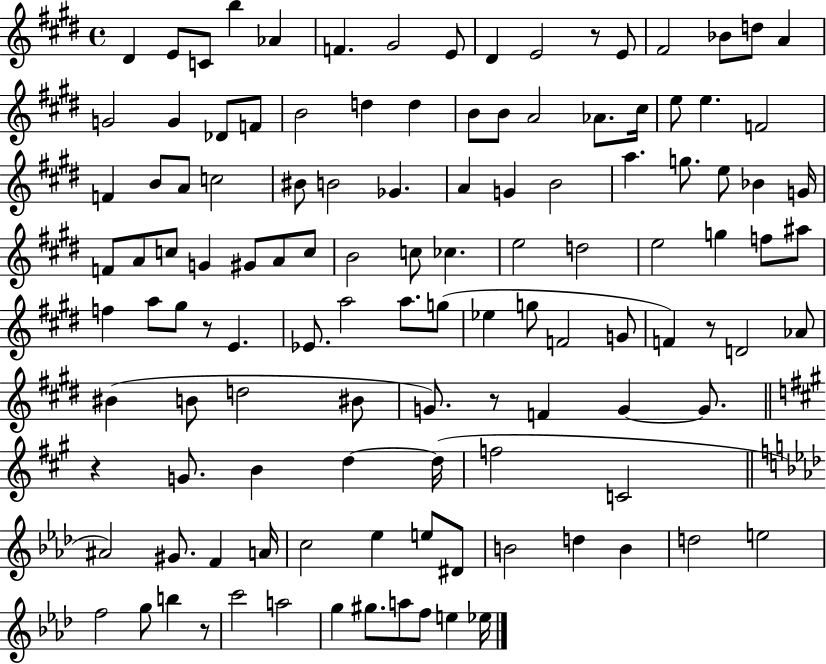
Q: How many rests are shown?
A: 6